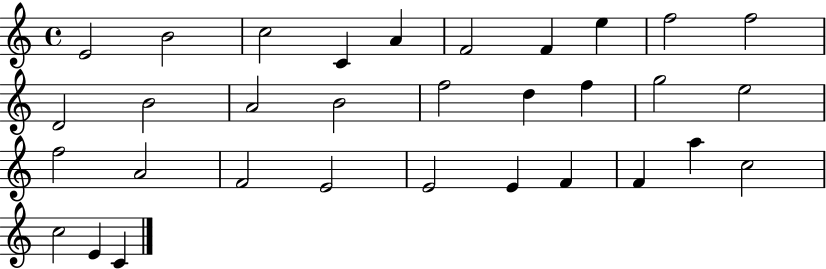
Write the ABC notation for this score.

X:1
T:
M:C
L:1/8
K:C
E4 B4 | c4 C2 A2 | F4 F2 e2 | f4 f4 |
D4 B4 | A4 B4 | f4 d2 f2 | g4 e4 |
f4 A4 | F4 E4 | E4 E2 F2 | F2 a2 c4 |
c4 E2 C2 |]